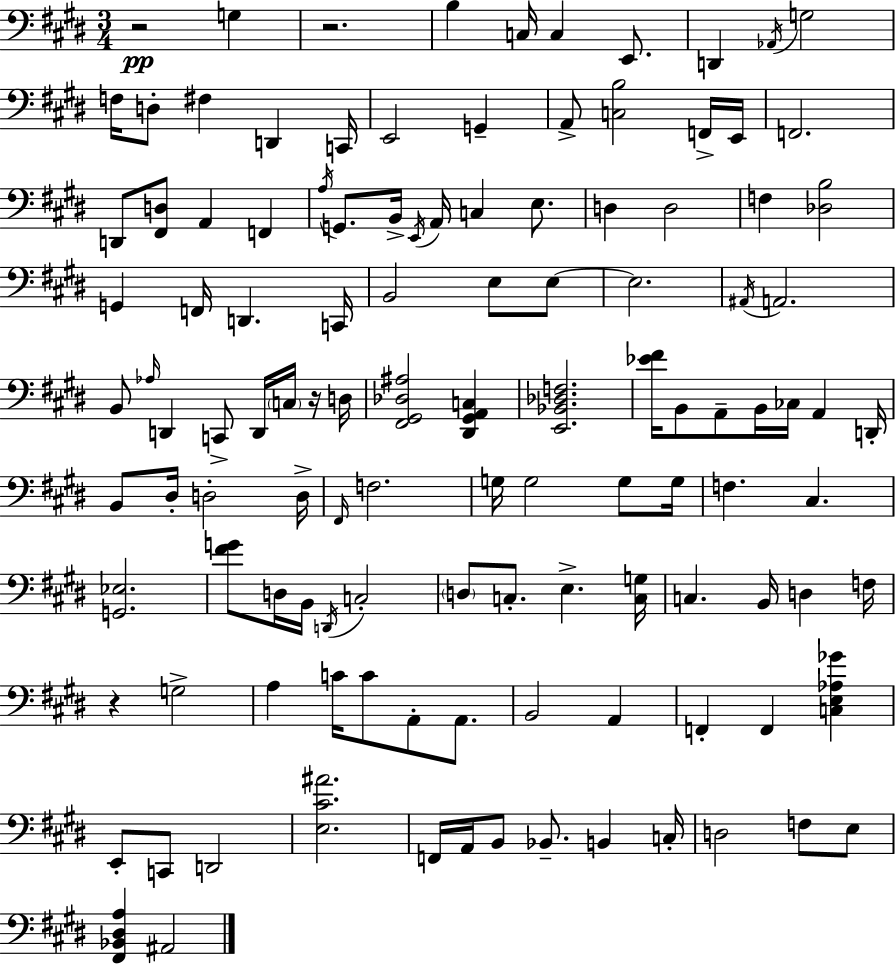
R/h G3/q R/h. B3/q C3/s C3/q E2/e. D2/q {Ab2/s} G3/h F3/s D3/e F#3/q D2/q C2/s E2/h G2/q A2/e [C3,B3]/h F2/s E2/s F2/h. D2/e [F#2,D3]/e A2/q F2/q {A3/s} G2/e. B2/s {E2/s} A2/s C3/q E3/e. D3/q D3/h F3/q [Db3,B3]/h G2/q F2/s D2/q. C2/s B2/h E3/e E3/e E3/h. {A#2/s} A2/h. B2/e {Ab3/s} D2/q C2/e D2/s C3/s R/s D3/s [F#2,G#2,Db3,A#3]/h [D#2,G#2,A2,C3]/q [E2,Bb2,Db3,F3]/h. [Eb4,F#4]/s B2/e A2/e B2/s Cb3/s A2/q D2/s B2/e D#3/s D3/h D3/s {F#2/s} F3/h. G3/s G3/h G3/e G3/s F3/q. C#3/q. [G2,Eb3]/h. [F#4,G4]/e D3/s B2/s {D2/s} C3/h D3/e C3/e. E3/q. [C3,G3]/s C3/q. B2/s D3/q F3/s R/q G3/h A3/q C4/s C4/e A2/e A2/e. B2/h A2/q F2/q F2/q [C3,E3,Ab3,Gb4]/q E2/e C2/e D2/h [E3,C#4,A#4]/h. F2/s A2/s B2/e Bb2/e. B2/q C3/s D3/h F3/e E3/e [F#2,Bb2,D#3,A3]/q A#2/h